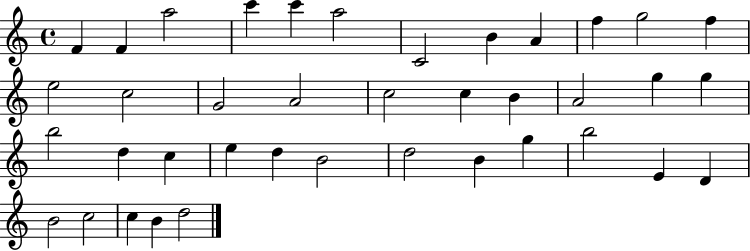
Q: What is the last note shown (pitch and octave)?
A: D5